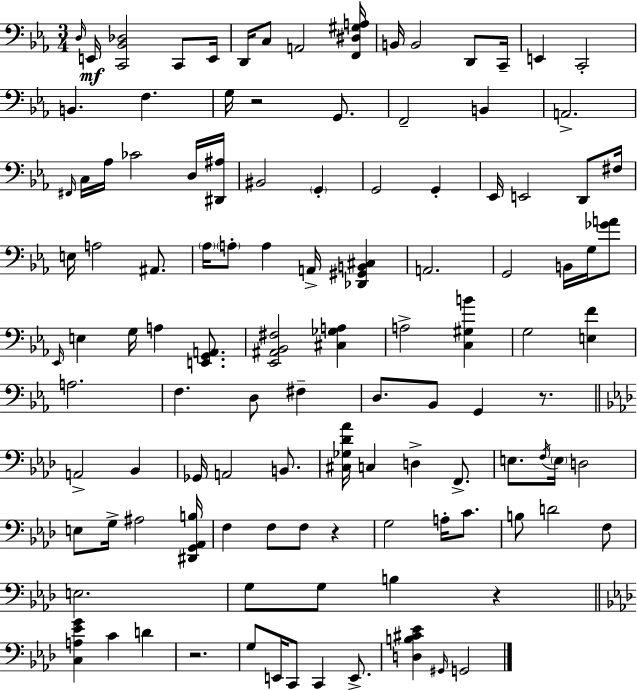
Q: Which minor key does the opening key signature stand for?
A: C minor